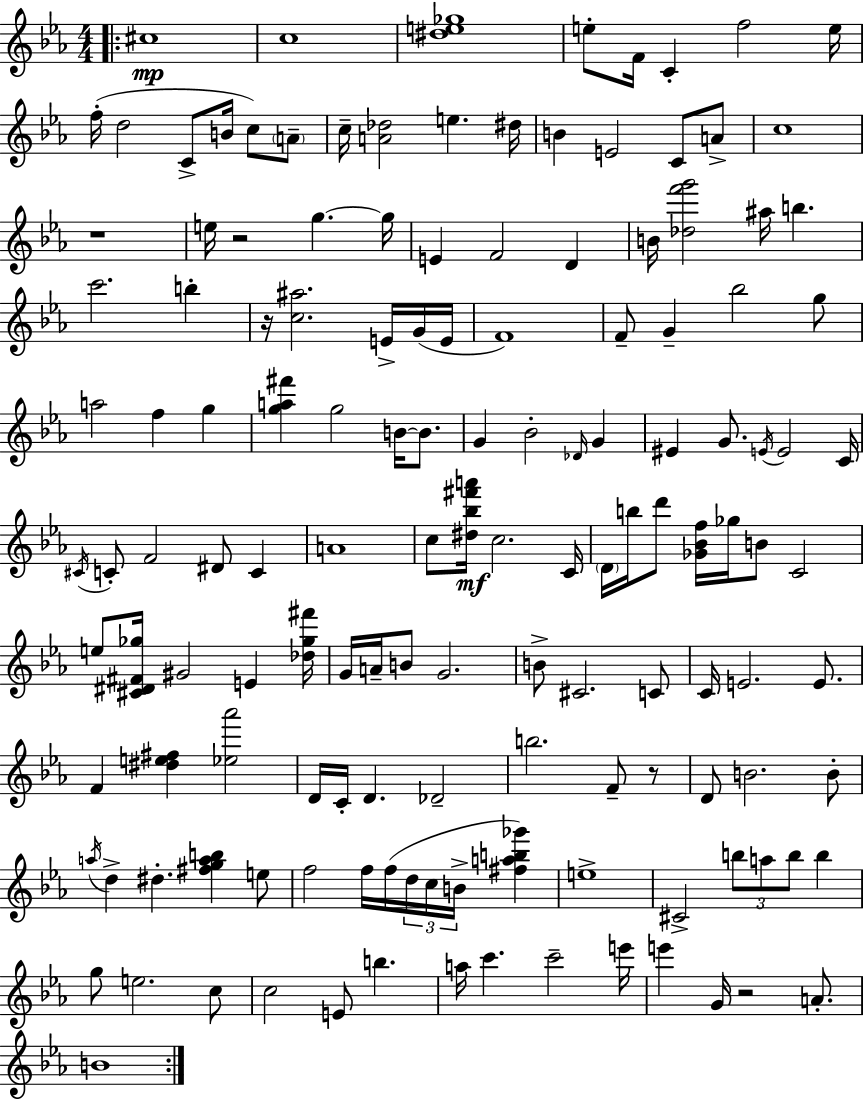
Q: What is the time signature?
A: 4/4